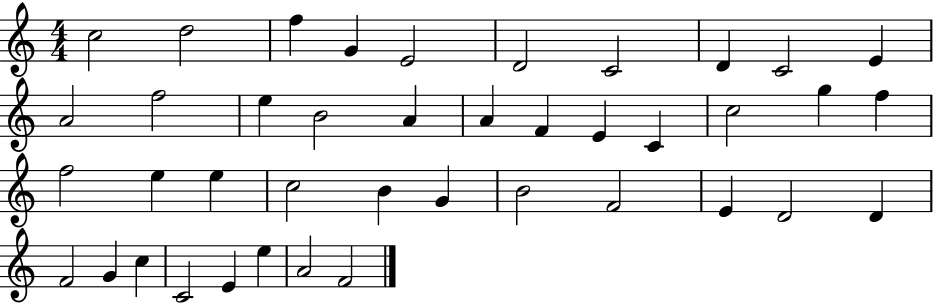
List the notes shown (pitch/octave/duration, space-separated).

C5/h D5/h F5/q G4/q E4/h D4/h C4/h D4/q C4/h E4/q A4/h F5/h E5/q B4/h A4/q A4/q F4/q E4/q C4/q C5/h G5/q F5/q F5/h E5/q E5/q C5/h B4/q G4/q B4/h F4/h E4/q D4/h D4/q F4/h G4/q C5/q C4/h E4/q E5/q A4/h F4/h